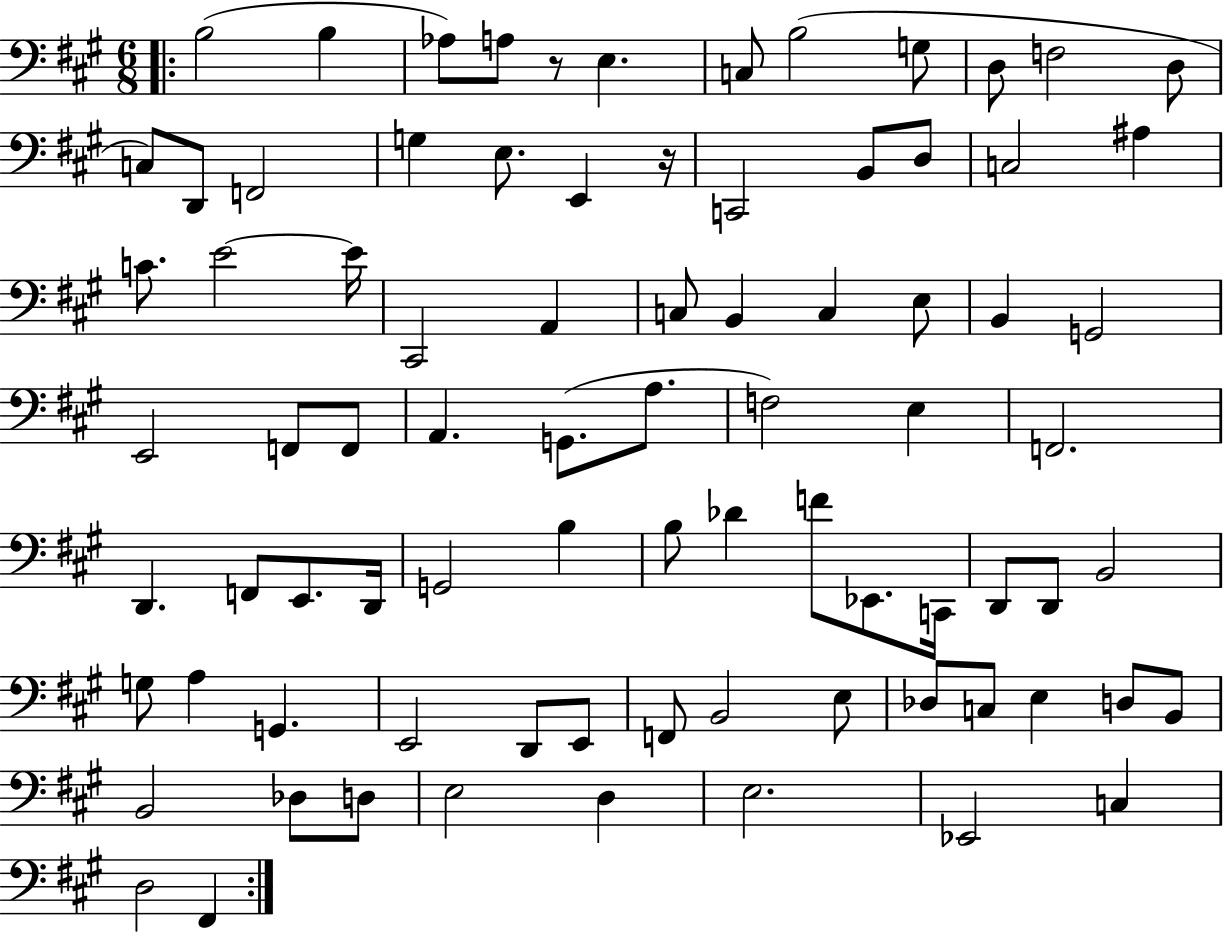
{
  \clef bass
  \numericTimeSignature
  \time 6/8
  \key a \major
  \repeat volta 2 { \bar ".|:" b2( b4 | aes8) a8 r8 e4. | c8 b2( g8 | d8 f2 d8 | \break c8) d,8 f,2 | g4 e8. e,4 r16 | c,2 b,8 d8 | c2 ais4 | \break c'8. e'2~ e'16 | cis,2 a,4 | c8 b,4 c4 e8 | b,4 g,2 | \break e,2 f,8 f,8 | a,4. g,8.( a8. | f2) e4 | f,2. | \break d,4. f,8 e,8. d,16 | g,2 b4 | b8 des'4 f'8 ees,8. c,16 | d,8 d,8 b,2 | \break g8 a4 g,4. | e,2 d,8 e,8 | f,8 b,2 e8 | des8 c8 e4 d8 b,8 | \break b,2 des8 d8 | e2 d4 | e2. | ees,2 c4 | \break d2 fis,4 | }
}